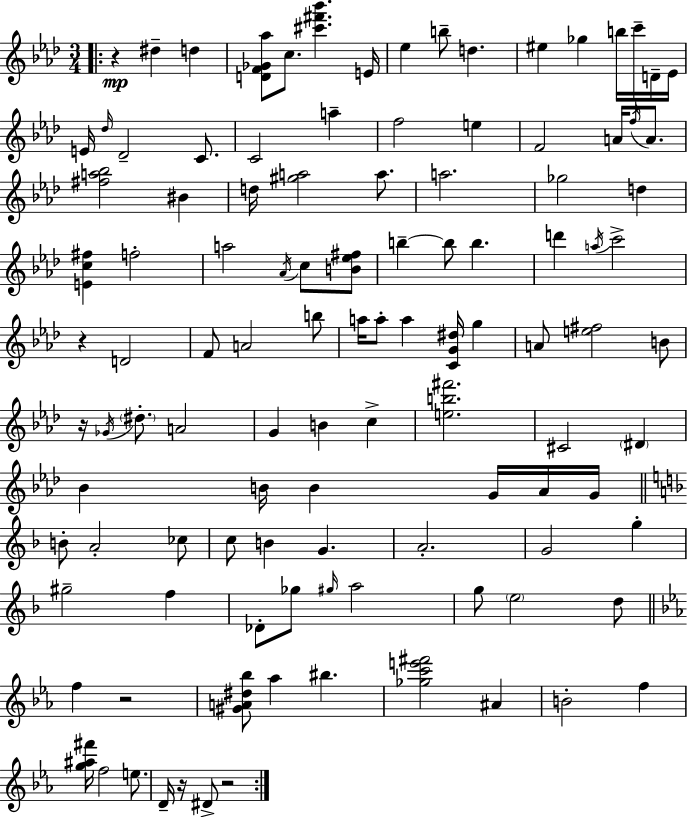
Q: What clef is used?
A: treble